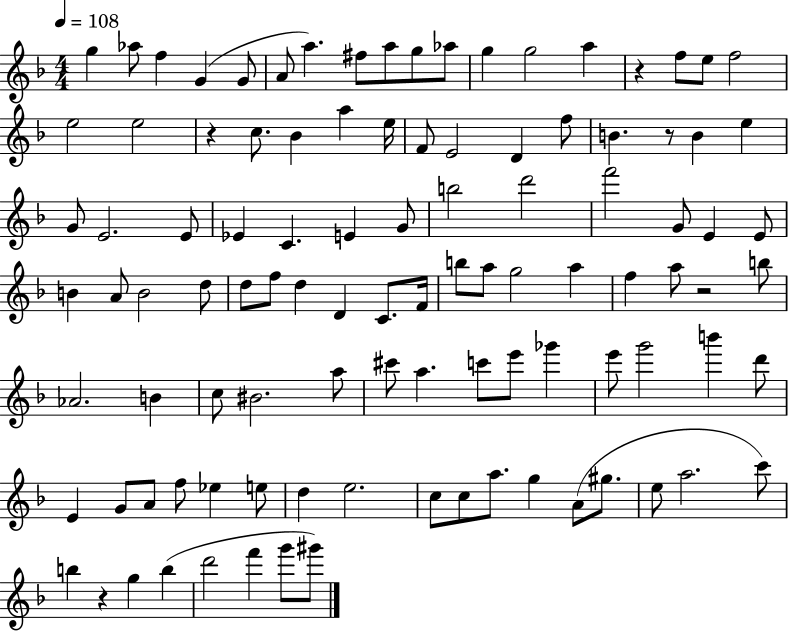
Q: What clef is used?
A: treble